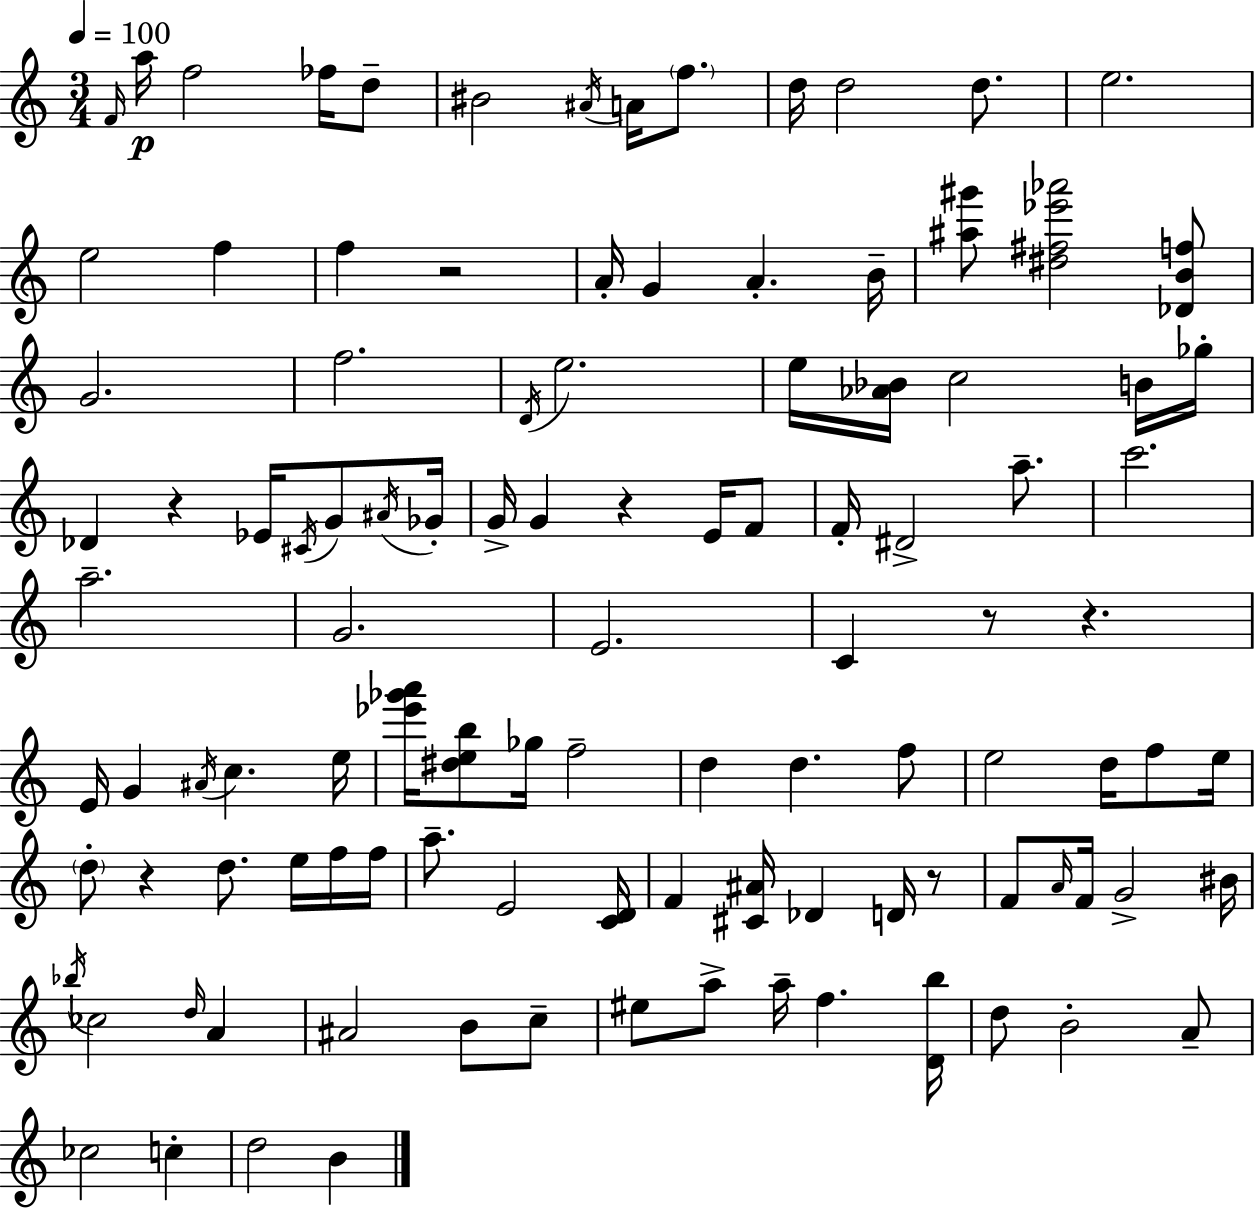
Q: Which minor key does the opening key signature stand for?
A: A minor